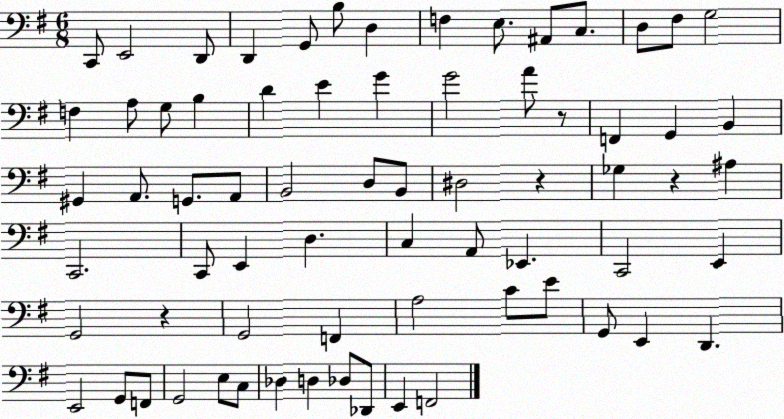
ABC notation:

X:1
T:
M:6/8
L:1/8
K:G clef=bass
C,, E,,4 D,, | D,,2 G,, B, D,2 | =F,2 E,3/2 ^A,, C,3/2 | D, F, G,4 |
=F,2 A, G, B,2 | D2 E2 G2 | G4 A z | =F,,2 G,,2 B,,2 |
^G,,2 A,,3/2 =G,,3/2 A,, | B,,4 D, B,, | ^D,4 z2 | _G,2 z2 ^A,2 |
C,,6 | C,, E,,2 D,3 | C,2 A,, _E,,3 | C,,4 E,,2 |
G,,4 z2 | G,,4 =F,,2 | A,4 C E | G,, E,,2 D,,3 |
E,,4 G,, =F,, | G,,4 E, C, | _D,2 =D,2 _D, _D,, | E,,2 =F,,4 |]